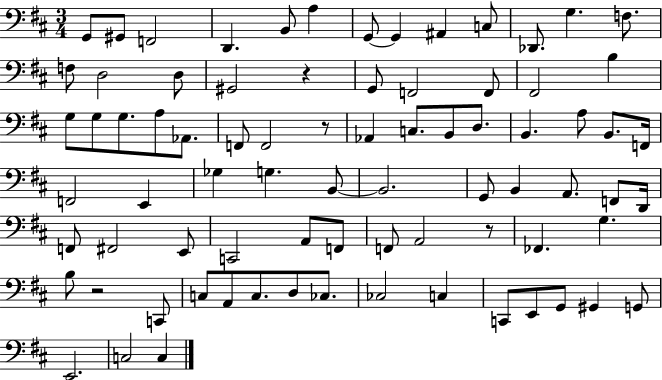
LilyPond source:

{
  \clef bass
  \numericTimeSignature
  \time 3/4
  \key d \major
  g,8 gis,8 f,2 | d,4. b,8 a4 | g,8~ g,4 ais,4 c8 | des,8. g4. f8. | \break f8 d2 d8 | gis,2 r4 | g,8 f,2 f,8 | fis,2 b4 | \break g8 g8 g8. a8 aes,8. | f,8 f,2 r8 | aes,4 c8. b,8 d8. | b,4. a8 b,8. f,16 | \break f,2 e,4 | ges4 g4. b,8~ | b,2. | g,8 b,4 a,8. f,8 d,16 | \break f,8 fis,2 e,8 | c,2 a,8 f,8 | f,8 a,2 r8 | fes,4. g4. | \break b8 r2 c,8 | c8 a,8 c8. d8 ces8. | ces2 c4 | c,8 e,8 g,8 gis,4 g,8 | \break e,2. | c2 c4 | \bar "|."
}